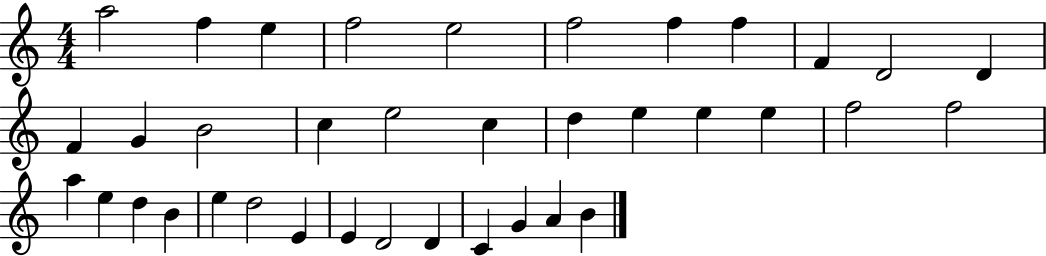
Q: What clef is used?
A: treble